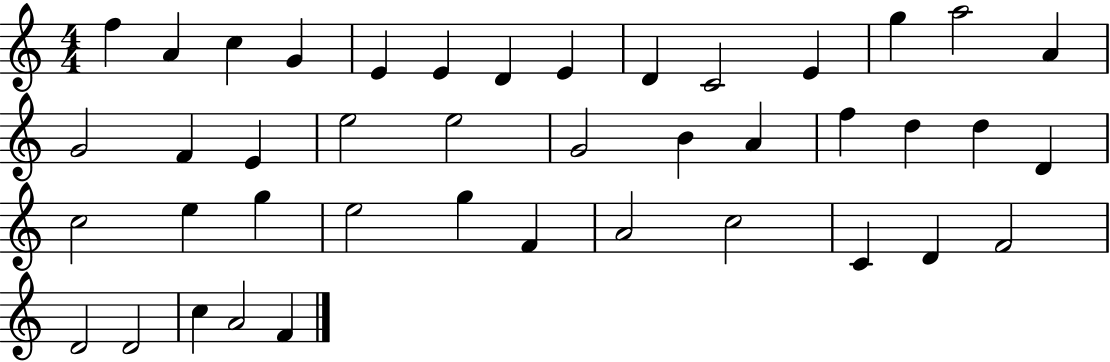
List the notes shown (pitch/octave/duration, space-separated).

F5/q A4/q C5/q G4/q E4/q E4/q D4/q E4/q D4/q C4/h E4/q G5/q A5/h A4/q G4/h F4/q E4/q E5/h E5/h G4/h B4/q A4/q F5/q D5/q D5/q D4/q C5/h E5/q G5/q E5/h G5/q F4/q A4/h C5/h C4/q D4/q F4/h D4/h D4/h C5/q A4/h F4/q